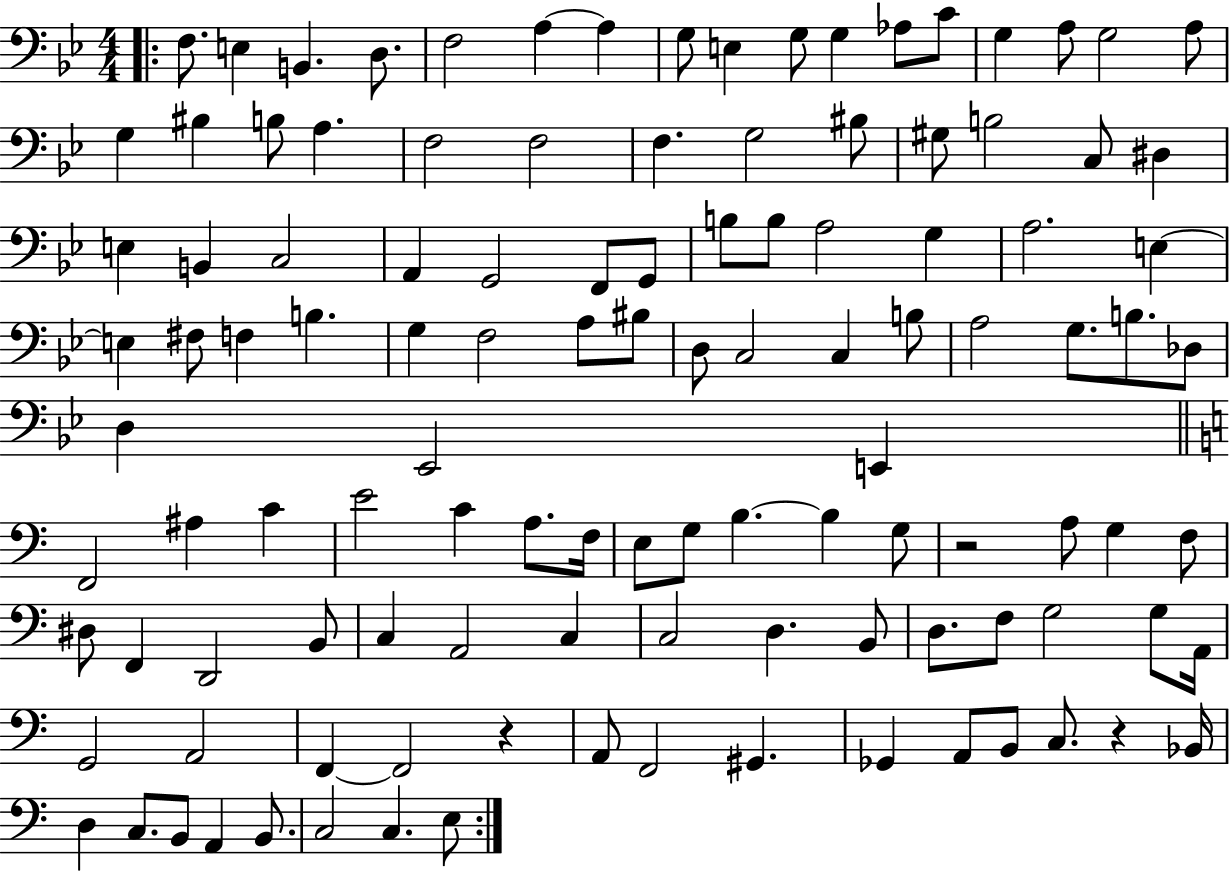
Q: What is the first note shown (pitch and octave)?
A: F3